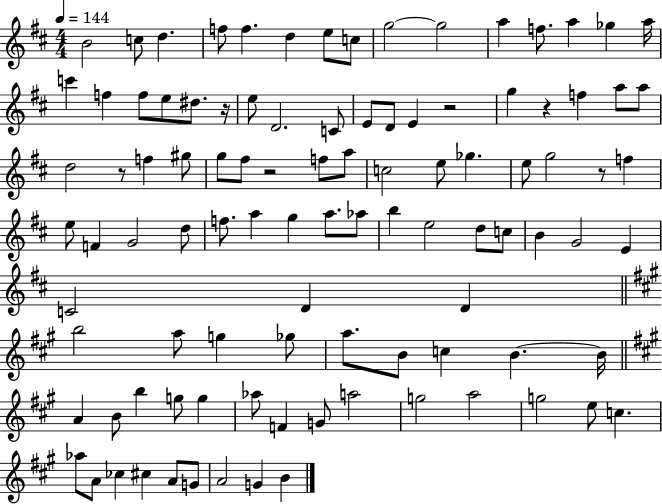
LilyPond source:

{
  \clef treble
  \numericTimeSignature
  \time 4/4
  \key d \major
  \tempo 4 = 144
  b'2 c''8 d''4. | f''8 f''4. d''4 e''8 c''8 | g''2~ g''2 | a''4 f''8. a''4 ges''4 a''16 | \break c'''4 f''4 f''8 e''8 dis''8. r16 | e''8 d'2. c'8 | e'8 d'8 e'4 r2 | g''4 r4 f''4 a''8 a''8 | \break d''2 r8 f''4 gis''8 | g''8 fis''8 r2 f''8 a''8 | c''2 e''8 ges''4. | e''8 g''2 r8 f''4 | \break e''8 f'4 g'2 d''8 | f''8. a''4 g''4 a''8. aes''8 | b''4 e''2 d''8 c''8 | b'4 g'2 e'4 | \break c'2 d'4 d'4 | \bar "||" \break \key a \major b''2 a''8 g''4 ges''8 | a''8. b'8 c''4 b'4.~ b'16 | \bar "||" \break \key a \major a'4 b'8 b''4 g''8 g''4 | aes''8 f'4 g'8 a''2 | g''2 a''2 | g''2 e''8 c''4. | \break aes''8 a'8 ces''4 cis''4 a'8 g'8 | a'2 g'4 b'4 | \bar "|."
}